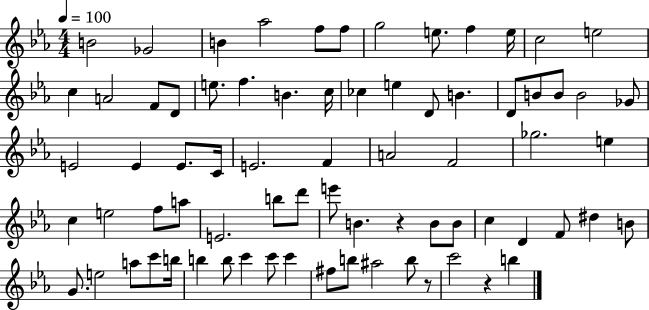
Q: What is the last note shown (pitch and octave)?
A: B5